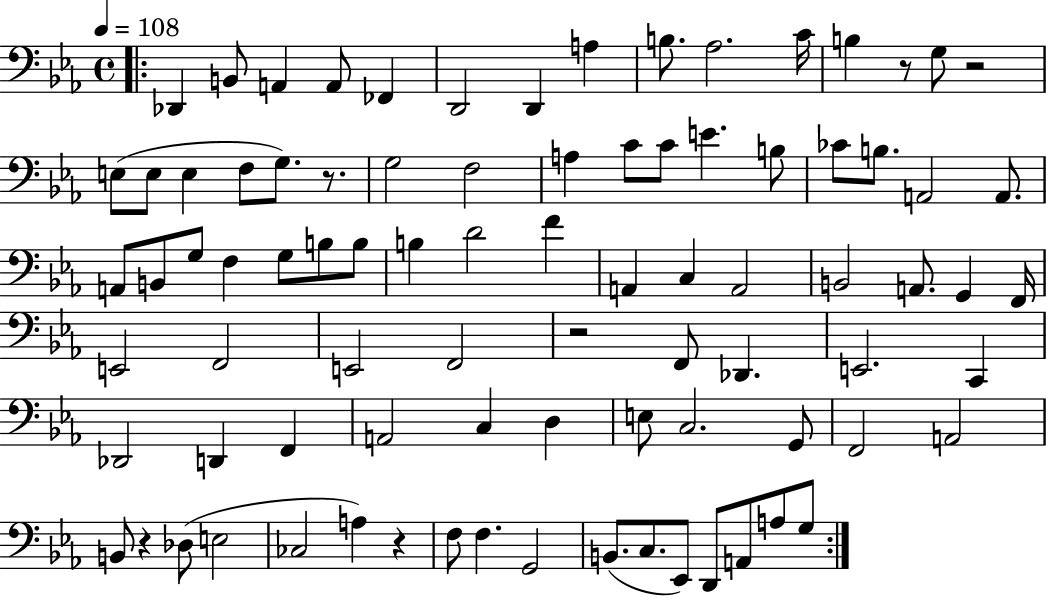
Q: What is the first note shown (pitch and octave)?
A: Db2